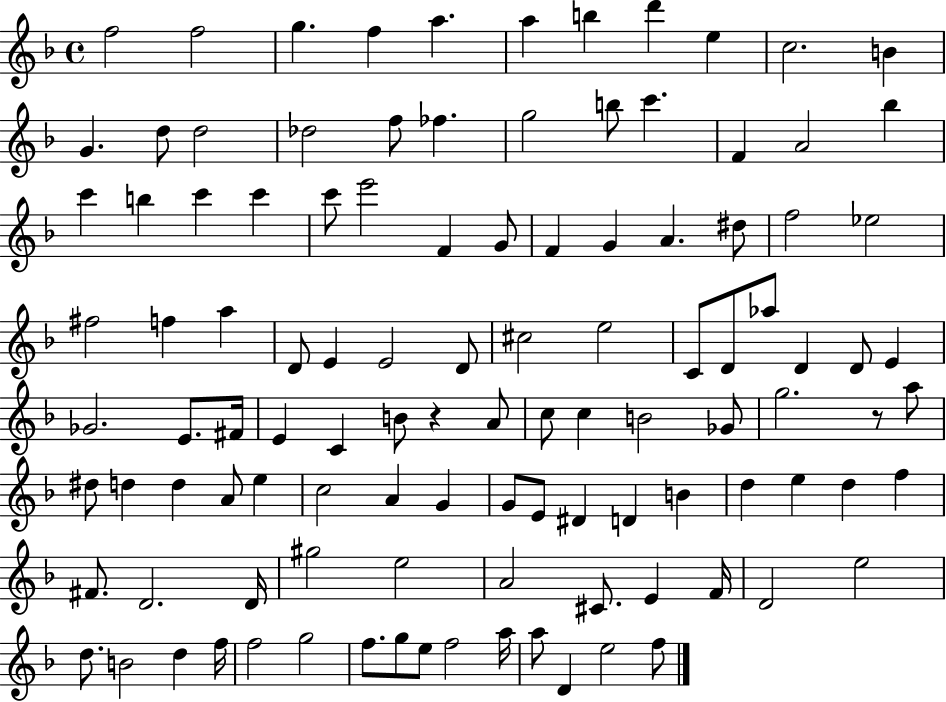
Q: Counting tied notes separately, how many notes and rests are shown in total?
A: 110